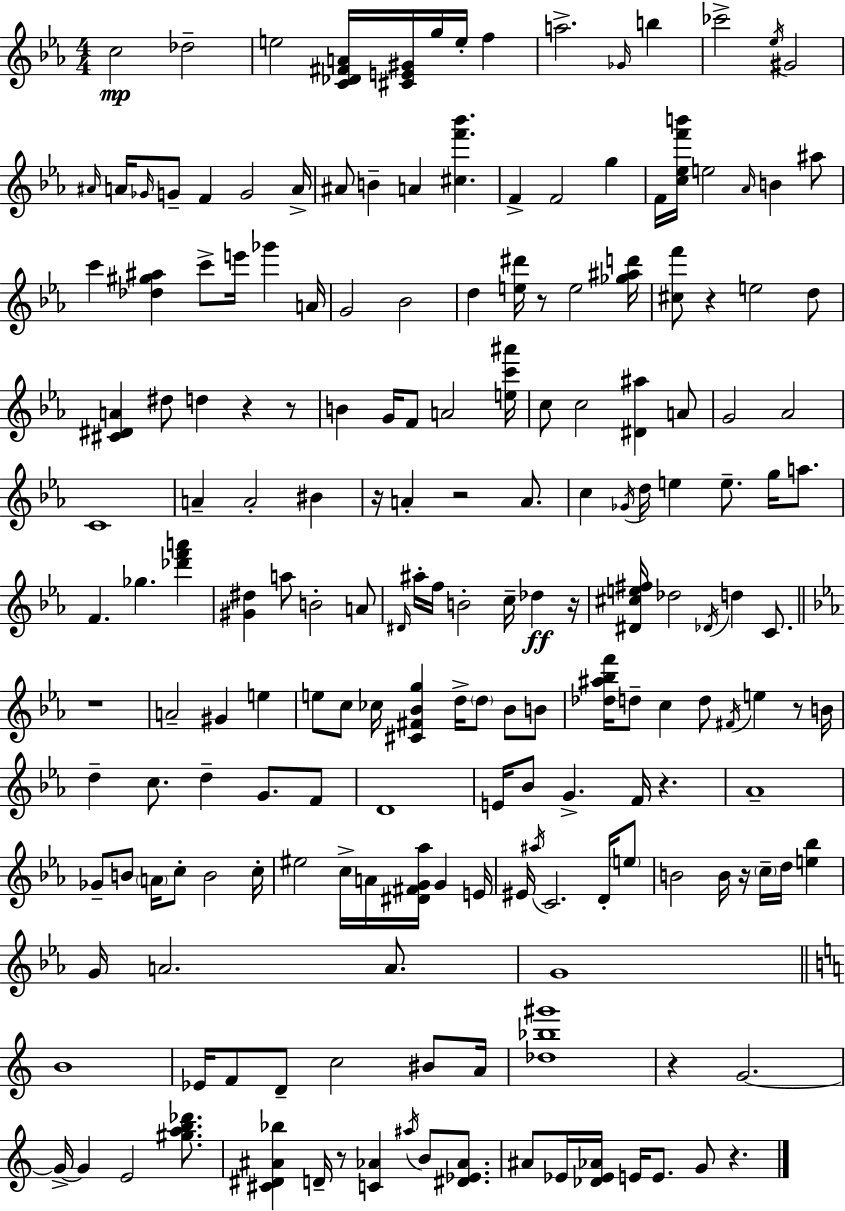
C5/h Db5/h E5/h [C4,Db4,F#4,A4]/s [C#4,E4,G#4]/s G5/s E5/s F5/q A5/h. {Gb4/s} B5/q Cb6/h {Eb5/s} G#4/h {A#4/s} A4/s {Gb4/s} G4/e F4/q G4/h A4/s A#4/e B4/q A4/q [C#5,F6,Bb6]/q. F4/q F4/h G5/q F4/s [C5,Eb5,F6,B6]/s E5/h {Ab4/s} B4/q A#5/e C6/q [Db5,G#5,A#5]/q C6/e E6/s Gb6/q A4/s G4/h Bb4/h D5/q [E5,D#6]/s R/e E5/h [Gb5,A#5,D6]/s [C#5,F6]/e R/q E5/h D5/e [C#4,D#4,A4]/q D#5/e D5/q R/q R/e B4/q G4/s F4/e A4/h [E5,C6,A#6]/s C5/e C5/h [D#4,A#5]/q A4/e G4/h Ab4/h C4/w A4/q A4/h B#4/q R/s A4/q R/h A4/e. C5/q {Gb4/s} D5/s E5/q E5/e. G5/s A5/e. F4/q. Gb5/q. [Db6,F6,A6]/q [G#4,D#5]/q A5/e B4/h A4/e {D#4/s} A#5/s F5/s B4/h C5/s Db5/q R/s [D#4,C#5,E5,F#5]/s Db5/h {Db4/s} D5/q C4/e. R/w A4/h G#4/q E5/q E5/e C5/e Cb5/s [C#4,F#4,Bb4,G5]/q D5/s D5/e Bb4/e B4/e [Db5,A#5,Bb5,F6]/s D5/e C5/q D5/e {F#4/s} E5/q R/e B4/s D5/q C5/e. D5/q G4/e. F4/e D4/w E4/s Bb4/e G4/q. F4/s R/q. Ab4/w Gb4/e B4/e A4/s C5/e B4/h C5/s E#5/h C5/s A4/s [D#4,F#4,G4,Ab5]/s G4/q E4/s E#4/s {A#5/s} C4/h. D4/s E5/e B4/h B4/s R/s C5/s D5/s [E5,Bb5]/q G4/s A4/h. A4/e. G4/w B4/w Eb4/s F4/e D4/e C5/h B#4/e A4/s [Db5,Bb5,G#6]/w R/q G4/h. G4/s G4/q E4/h [G#5,A5,B5,Db6]/e. [C#4,D#4,A#4,Bb5]/q D4/s R/e [C4,Ab4]/q {A#5/s} B4/e [D#4,Eb4,Ab4]/e. A#4/e Eb4/s [Db4,Eb4,Ab4]/s E4/s E4/e. G4/e R/q.